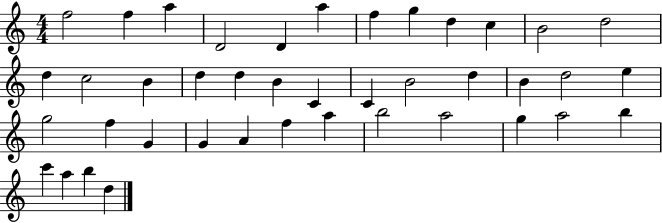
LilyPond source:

{
  \clef treble
  \numericTimeSignature
  \time 4/4
  \key c \major
  f''2 f''4 a''4 | d'2 d'4 a''4 | f''4 g''4 d''4 c''4 | b'2 d''2 | \break d''4 c''2 b'4 | d''4 d''4 b'4 c'4 | c'4 b'2 d''4 | b'4 d''2 e''4 | \break g''2 f''4 g'4 | g'4 a'4 f''4 a''4 | b''2 a''2 | g''4 a''2 b''4 | \break c'''4 a''4 b''4 d''4 | \bar "|."
}